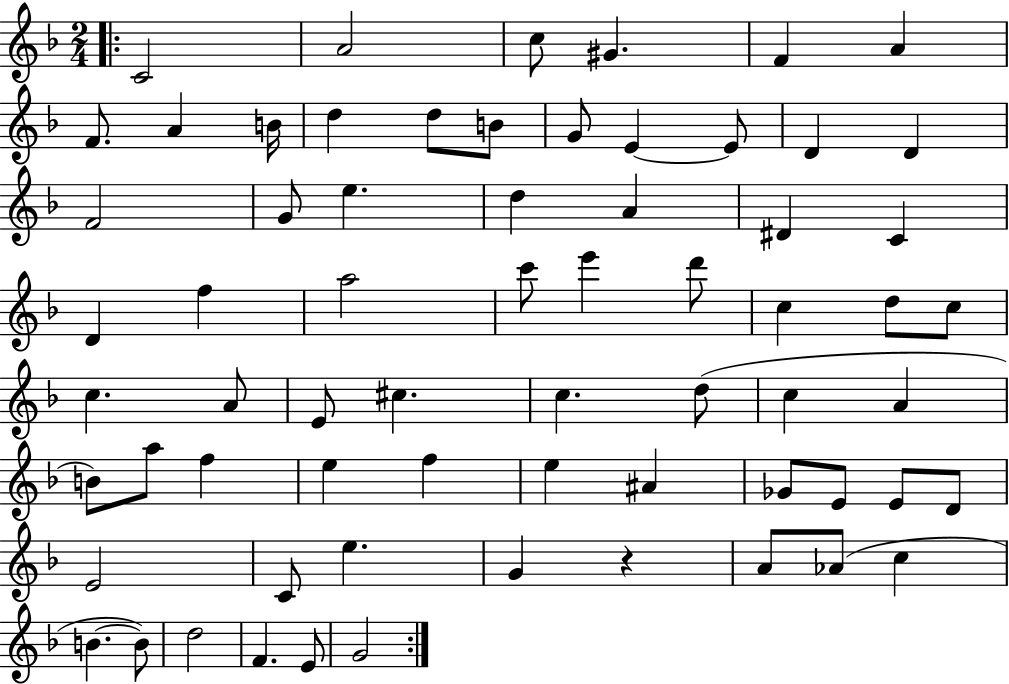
{
  \clef treble
  \numericTimeSignature
  \time 2/4
  \key f \major
  \repeat volta 2 { \bar ".|:" c'2 | a'2 | c''8 gis'4. | f'4 a'4 | \break f'8. a'4 b'16 | d''4 d''8 b'8 | g'8 e'4~ e'8 | d'4 d'4 | \break f'2 | g'8 e''4. | d''4 a'4 | dis'4 c'4 | \break d'4 f''4 | a''2 | c'''8 e'''4 d'''8 | c''4 d''8 c''8 | \break c''4. a'8 | e'8 cis''4. | c''4. d''8( | c''4 a'4 | \break b'8) a''8 f''4 | e''4 f''4 | e''4 ais'4 | ges'8 e'8 e'8 d'8 | \break e'2 | c'8 e''4. | g'4 r4 | a'8 aes'8( c''4 | \break b'4.~ b'8) | d''2 | f'4. e'8 | g'2 | \break }
}